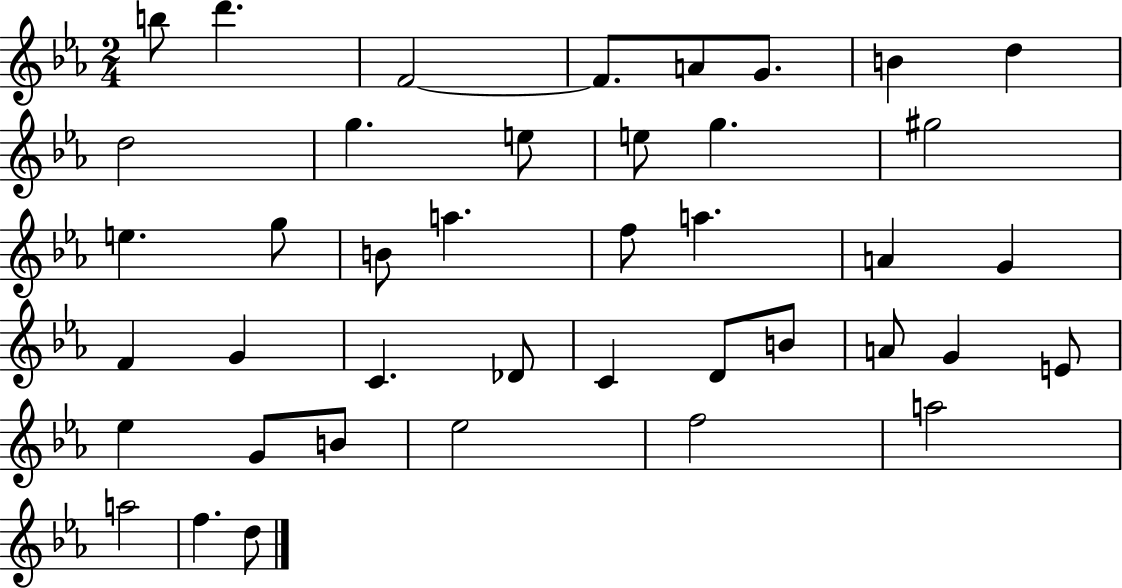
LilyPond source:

{
  \clef treble
  \numericTimeSignature
  \time 2/4
  \key ees \major
  b''8 d'''4. | f'2~ | f'8. a'8 g'8. | b'4 d''4 | \break d''2 | g''4. e''8 | e''8 g''4. | gis''2 | \break e''4. g''8 | b'8 a''4. | f''8 a''4. | a'4 g'4 | \break f'4 g'4 | c'4. des'8 | c'4 d'8 b'8 | a'8 g'4 e'8 | \break ees''4 g'8 b'8 | ees''2 | f''2 | a''2 | \break a''2 | f''4. d''8 | \bar "|."
}